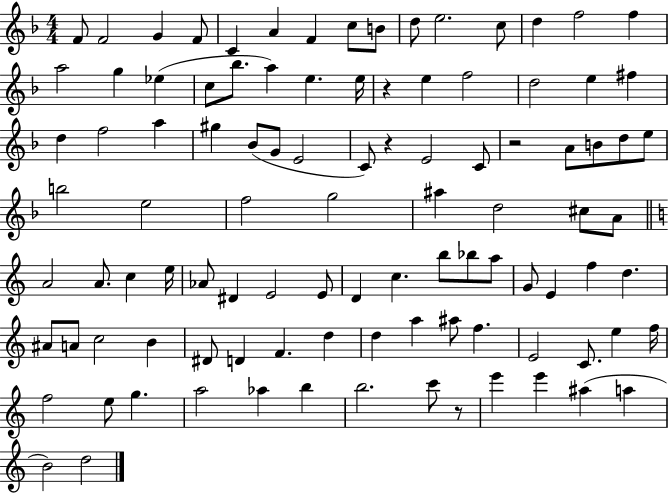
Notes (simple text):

F4/e F4/h G4/q F4/e C4/q A4/q F4/q C5/e B4/e D5/e E5/h. C5/e D5/q F5/h F5/q A5/h G5/q Eb5/q C5/e Bb5/e. A5/q E5/q. E5/s R/q E5/q F5/h D5/h E5/q F#5/q D5/q F5/h A5/q G#5/q Bb4/e G4/e E4/h C4/e R/q E4/h C4/e R/h A4/e B4/e D5/e E5/e B5/h E5/h F5/h G5/h A#5/q D5/h C#5/e A4/e A4/h A4/e. C5/q E5/s Ab4/e D#4/q E4/h E4/e D4/q C5/q. B5/e Bb5/e A5/e G4/e E4/q F5/q D5/q. A#4/e A4/e C5/h B4/q D#4/e D4/q F4/q. D5/q D5/q A5/q A#5/e F5/q. E4/h C4/e. E5/q F5/s F5/h E5/e G5/q. A5/h Ab5/q B5/q B5/h. C6/e R/e E6/q E6/q A#5/q A5/q B4/h D5/h